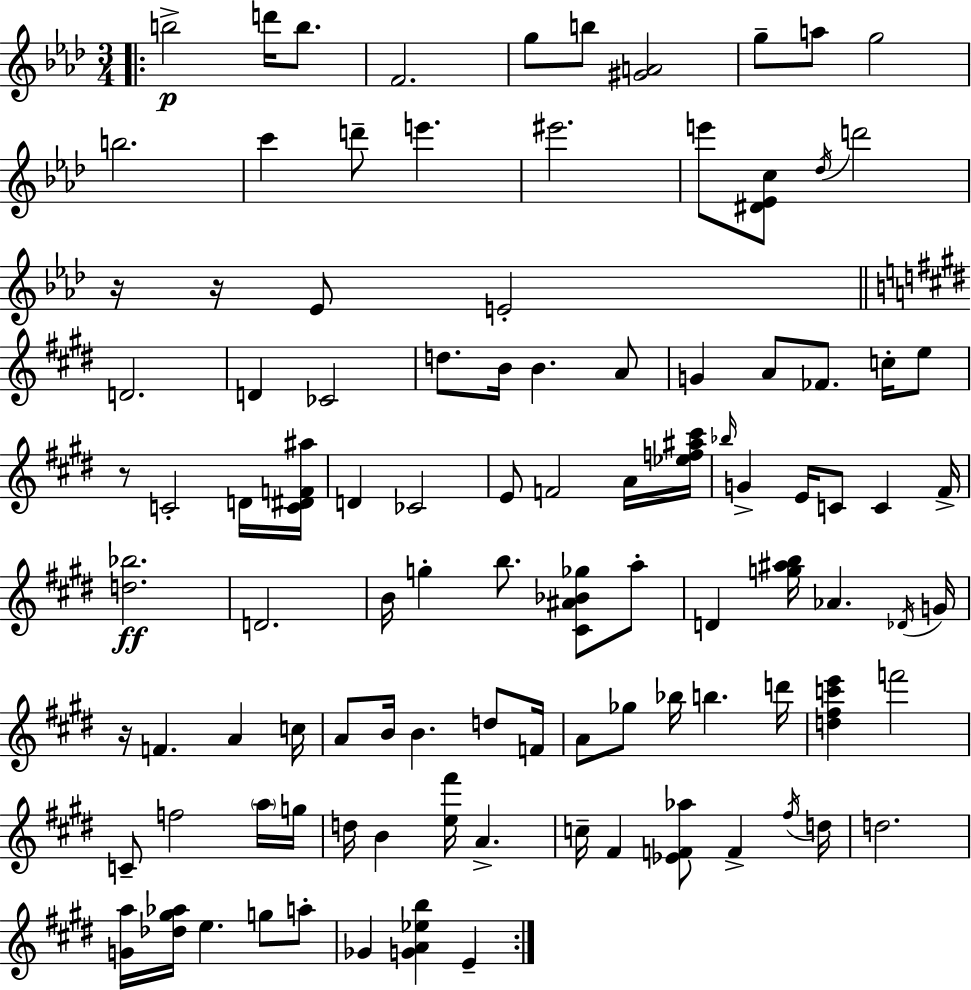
{
  \clef treble
  \numericTimeSignature
  \time 3/4
  \key f \minor
  \repeat volta 2 { \bar ".|:" b''2->\p d'''16 b''8. | f'2. | g''8 b''8 <gis' a'>2 | g''8-- a''8 g''2 | \break b''2. | c'''4 d'''8-- e'''4. | eis'''2. | e'''8 <dis' ees' c''>8 \acciaccatura { des''16 } d'''2 | \break r16 r16 ees'8 e'2-. | \bar "||" \break \key e \major d'2. | d'4 ces'2 | d''8. b'16 b'4. a'8 | g'4 a'8 fes'8. c''16-. e''8 | \break r8 c'2-. d'16 <c' dis' f' ais''>16 | d'4 ces'2 | e'8 f'2 a'16 <ees'' f'' ais'' cis'''>16 | \grace { bes''16 } g'4-> e'16 c'8 c'4 fis'16-> | \break <d'' bes''>2.\ff | d'2. | b'16 g''4-. b''8. <cis' ais' bes' ges''>8 a''8-. | d'4 <g'' ais'' b''>16 aes'4. \acciaccatura { des'16 } g'16 | \break r16 f'4. a'4 c''16 | a'8 b'16 b'4. d''8 f'16 | a'8 ges''8 bes''16 b''4. d'''16 | <d'' fis'' c''' e'''>4 f'''2 | \break c'8-- f''2 \parenthesize a''16 g''16 | d''16 b'4 <e'' fis'''>16 a'4.-> | c''16-- fis'4 <ees' f' aes''>8 f'4-> \acciaccatura { fis''16 } d''16 | d''2. | \break <g' a''>16 <des'' gis'' aes''>16 e''4. g''8 a''8-. | ges'4 <g' a' ees'' b''>4 e'4-- | }
}